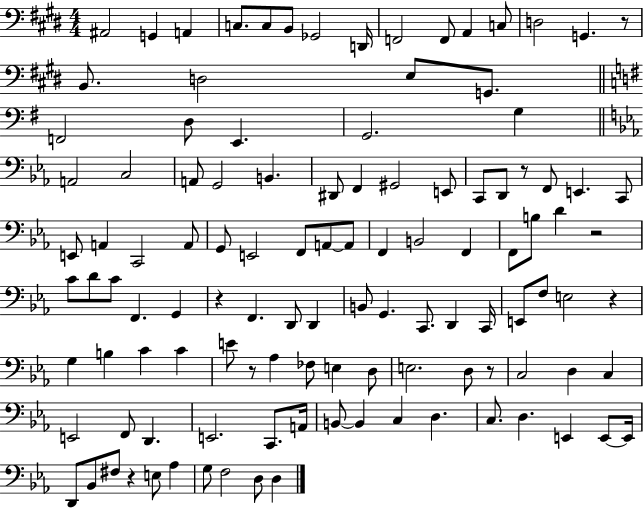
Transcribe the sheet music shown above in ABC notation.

X:1
T:
M:4/4
L:1/8
K:E clef=bass
^A,,4 =G,,2 =A,,2 | =C,3/2 =C, B,, _G,,4 =D,,/2 | =F,,4 =F,, A,,2 =C, | =D,4 =G,,3 z |
B,,3/2 =D,4 E, =G,,3/2 ||
K:G clef=bass
=F,,4 D, E,,3 | G,,6 G,2 ||
K:Eb clef=bass
=A,,4 C,4 | =A,, G,,4 =B,,3 | ^D,, F,,2 ^G,,4 =E,, | C,, D,, z F,, =E,,3 C,, |
=E,, =A,,2 C,,4 =A,, | G,, =E,,4 F,, =A,,- =A,, | F,,2 =B,,4 F,,2 | F,, =B, D2 z4 |
C D C F,,3 G,,2 | z2 F,,3 D,, D,,2 | =B,, G,,3 C,,3/2 D,,2 C,,/2 | =E,, F, =E,4 z2 |
G,2 =B,2 C2 C2 | =E z A,2 _F, =E,2 D, | =E,6 D, z | C,4 D,2 C,2 |
=E,,4 F,, D,,3 | =E,,6 C,,3/2 =A,,/2 | =B,,- =B,,2 C,2 D,3 | C,3/2 D,3 =E,,2 =E,,- =E,,/2 |
D,, B,, ^F, z2 =E, A,2 | G, F,4 D, D,2 |]